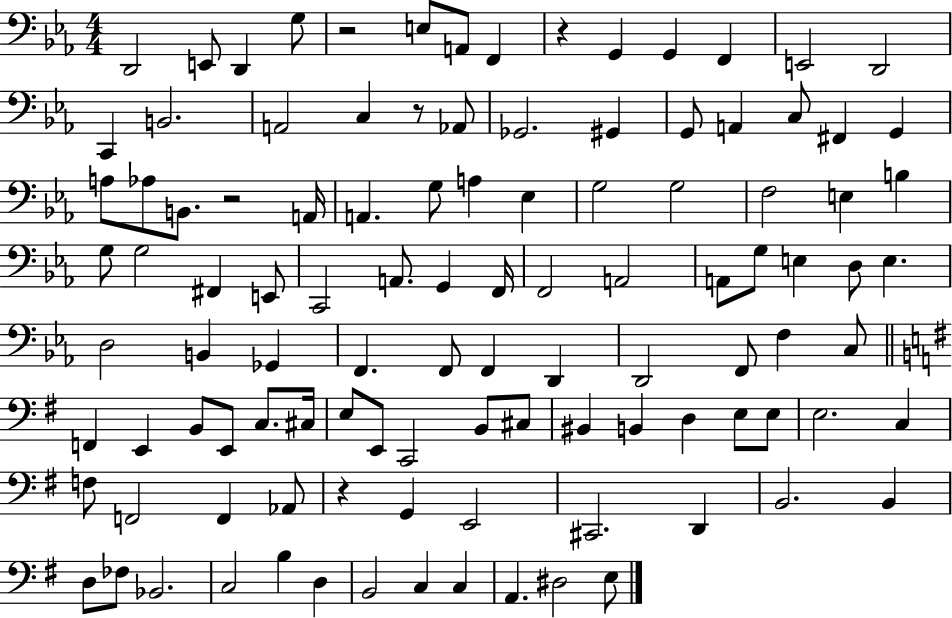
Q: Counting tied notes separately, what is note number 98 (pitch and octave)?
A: B2